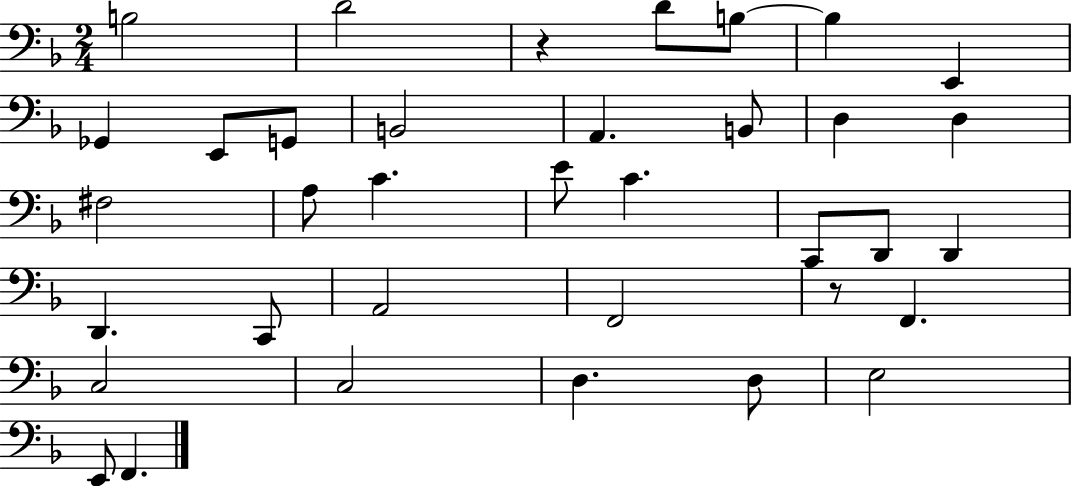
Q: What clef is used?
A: bass